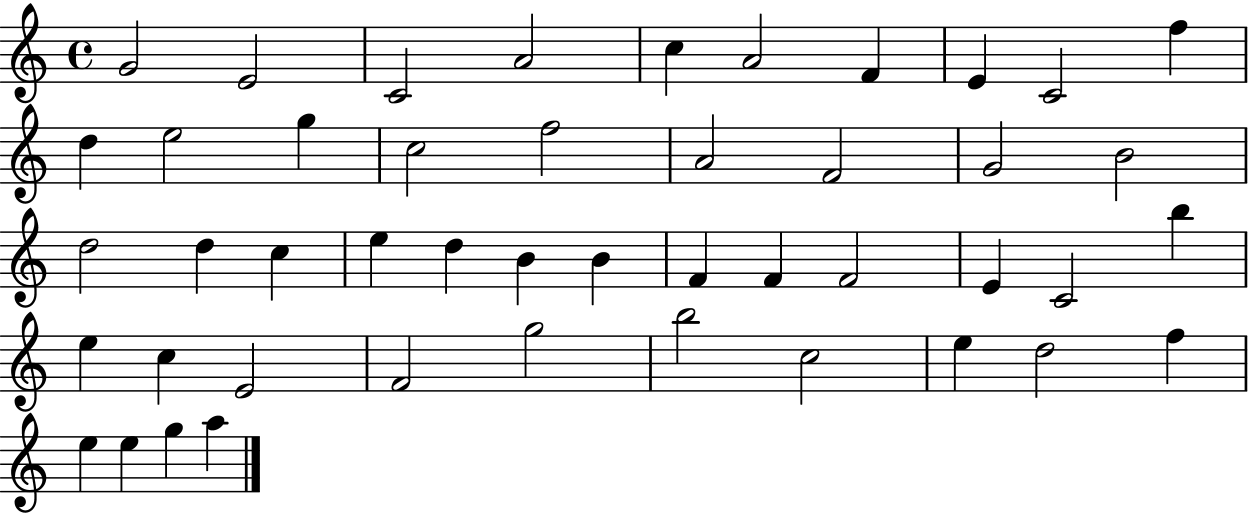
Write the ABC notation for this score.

X:1
T:
M:C
L:1/8
K:C
G4 E4 | C4 A4 | c2 A4 F2 | E2 C4 f2 |
d2 e4 g2 | c4 f4 | A4 F4 | G4 B4 |
d4 d2 c2 | e2 d2 B2 B2 | F2 F2 F4 | E2 C4 b2 |
e2 c2 E4 | F4 g4 | b4 c4 | e2 d4 f2 |
e2 e2 g2 a2 |]